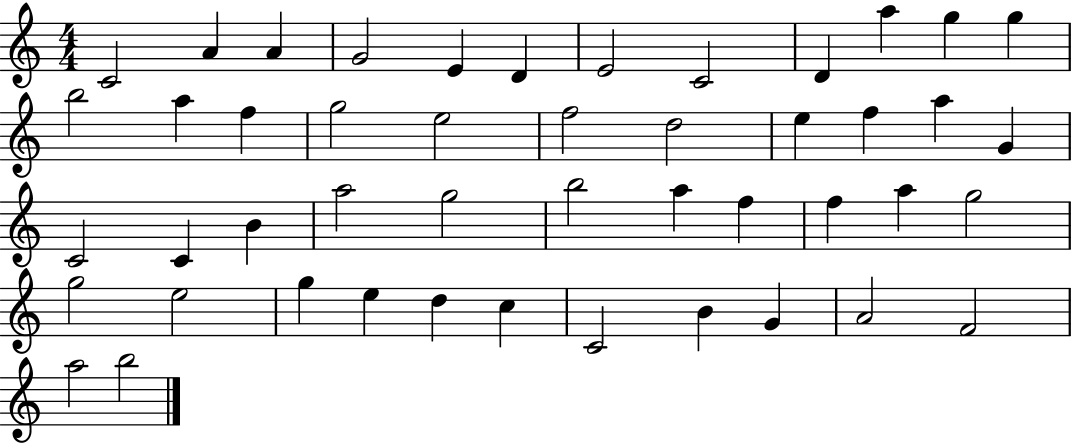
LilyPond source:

{
  \clef treble
  \numericTimeSignature
  \time 4/4
  \key c \major
  c'2 a'4 a'4 | g'2 e'4 d'4 | e'2 c'2 | d'4 a''4 g''4 g''4 | \break b''2 a''4 f''4 | g''2 e''2 | f''2 d''2 | e''4 f''4 a''4 g'4 | \break c'2 c'4 b'4 | a''2 g''2 | b''2 a''4 f''4 | f''4 a''4 g''2 | \break g''2 e''2 | g''4 e''4 d''4 c''4 | c'2 b'4 g'4 | a'2 f'2 | \break a''2 b''2 | \bar "|."
}